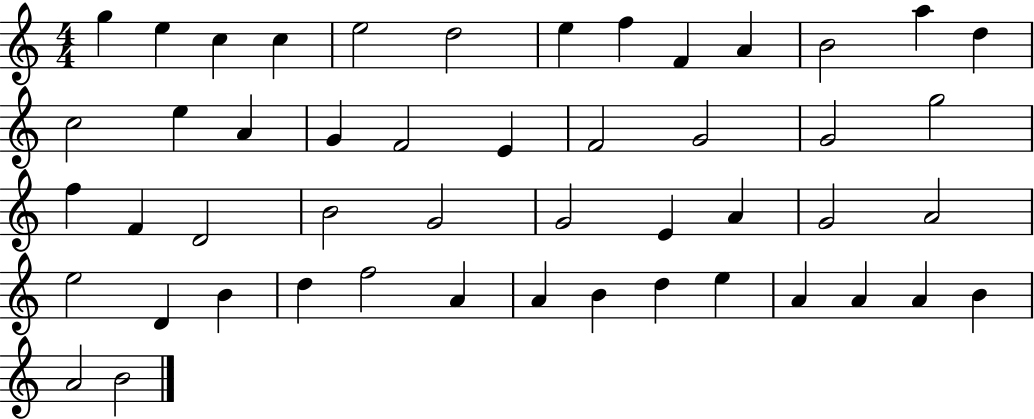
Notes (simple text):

G5/q E5/q C5/q C5/q E5/h D5/h E5/q F5/q F4/q A4/q B4/h A5/q D5/q C5/h E5/q A4/q G4/q F4/h E4/q F4/h G4/h G4/h G5/h F5/q F4/q D4/h B4/h G4/h G4/h E4/q A4/q G4/h A4/h E5/h D4/q B4/q D5/q F5/h A4/q A4/q B4/q D5/q E5/q A4/q A4/q A4/q B4/q A4/h B4/h